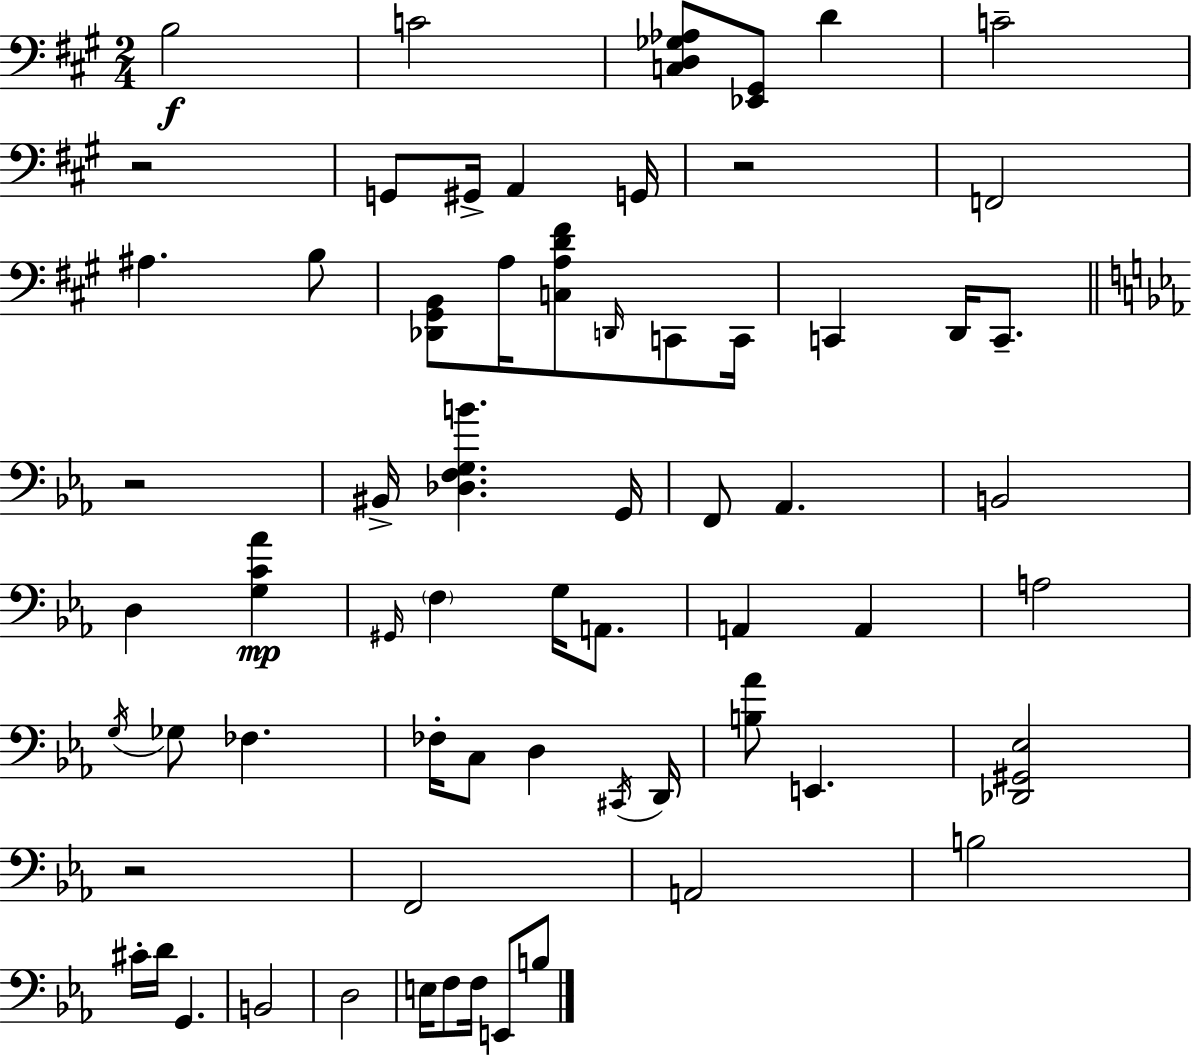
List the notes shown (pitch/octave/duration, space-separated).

B3/h C4/h [C3,D3,Gb3,Ab3]/e [Eb2,G#2]/e D4/q C4/h R/h G2/e G#2/s A2/q G2/s R/h F2/h A#3/q. B3/e [Db2,G#2,B2]/e A3/s [C3,A3,D4,F#4]/e {D2/s} C2/e C2/s C2/q D2/s C2/e. R/h B#2/s [Db3,F3,G3,B4]/q. G2/s F2/e Ab2/q. B2/h D3/q [G3,C4,Ab4]/q {G#2/s} F3/q G3/s A2/e. A2/q A2/q A3/h {G3/s} Gb3/e Fb3/q. Fb3/s C3/e D3/q {C#2/s} D2/s [B3,Ab4]/e E2/q. [Db2,G#2,Eb3]/h R/h F2/h A2/h B3/h C#4/s D4/s G2/q. B2/h D3/h E3/s F3/e F3/s E2/e B3/e